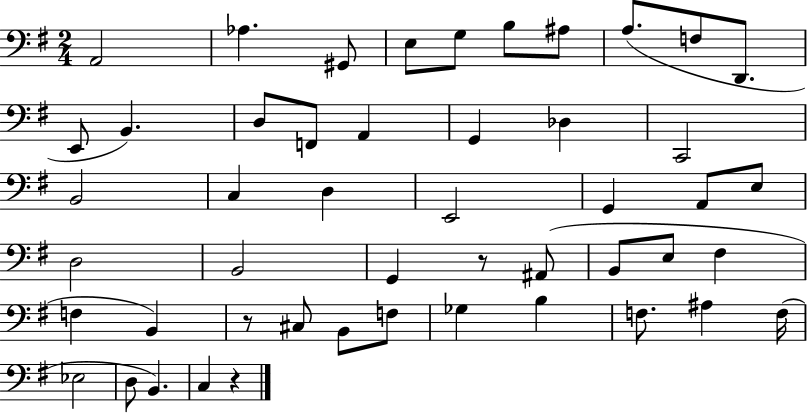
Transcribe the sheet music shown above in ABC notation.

X:1
T:
M:2/4
L:1/8
K:G clef=bass
A,,4 | _A,3 ^G,, | E, G, B, ^A, | (A,3/2 =F, D,,3/2 |
E,, B,,3) | D, =F,, A,,2 | G,,2 _D,2 | C,,4 |
B,,4 | C,2 D,2 | E,,4 | G,,2 A,, E, |
D,4 | B,,4 | G,,2 z (^A,, | B,, E, F,2 |
=F,2 B,,2) | z ^C, B,, =F, | _G,2 B,2 | =F,3/2 ^A,2 (=F,/2 |
_E,4 | D, B,,3) | C,2 z2 |]